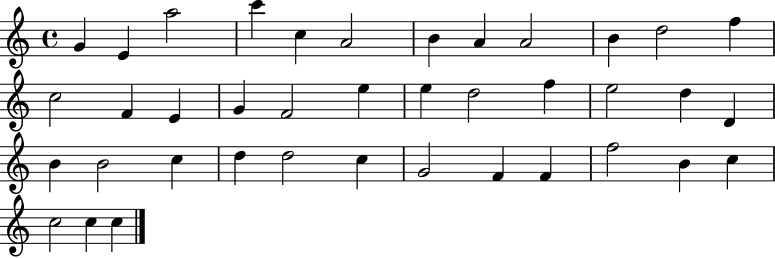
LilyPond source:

{
  \clef treble
  \time 4/4
  \defaultTimeSignature
  \key c \major
  g'4 e'4 a''2 | c'''4 c''4 a'2 | b'4 a'4 a'2 | b'4 d''2 f''4 | \break c''2 f'4 e'4 | g'4 f'2 e''4 | e''4 d''2 f''4 | e''2 d''4 d'4 | \break b'4 b'2 c''4 | d''4 d''2 c''4 | g'2 f'4 f'4 | f''2 b'4 c''4 | \break c''2 c''4 c''4 | \bar "|."
}